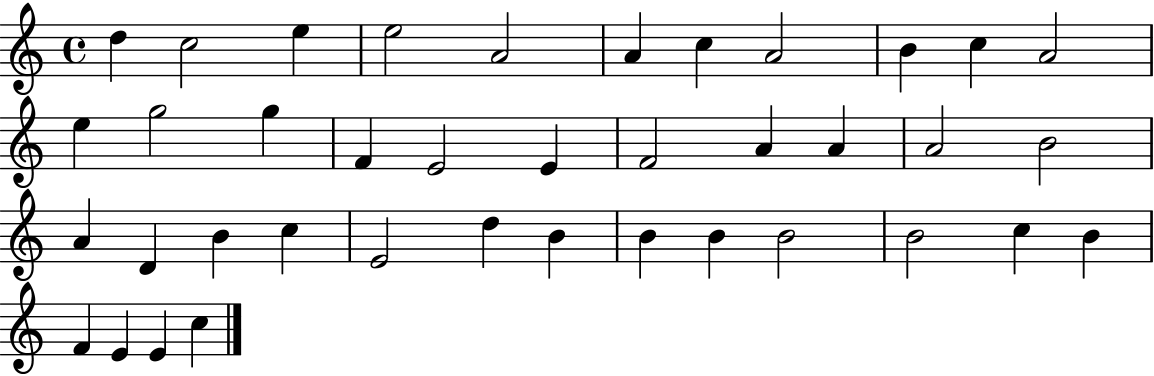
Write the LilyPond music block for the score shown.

{
  \clef treble
  \time 4/4
  \defaultTimeSignature
  \key c \major
  d''4 c''2 e''4 | e''2 a'2 | a'4 c''4 a'2 | b'4 c''4 a'2 | \break e''4 g''2 g''4 | f'4 e'2 e'4 | f'2 a'4 a'4 | a'2 b'2 | \break a'4 d'4 b'4 c''4 | e'2 d''4 b'4 | b'4 b'4 b'2 | b'2 c''4 b'4 | \break f'4 e'4 e'4 c''4 | \bar "|."
}